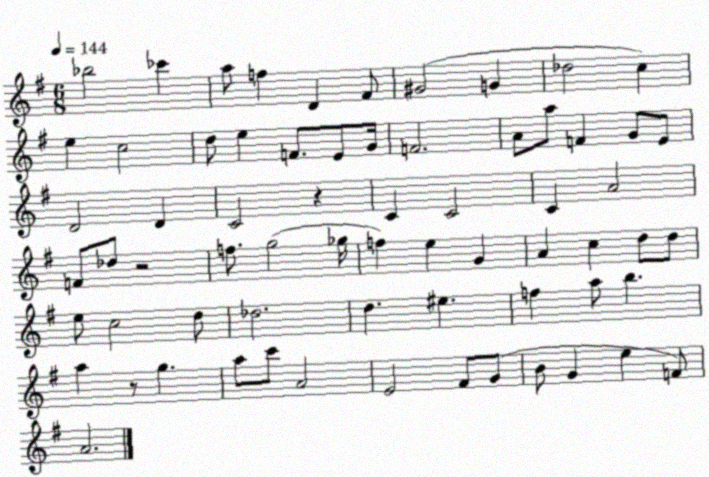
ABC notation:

X:1
T:
M:6/8
L:1/8
Q:1/4=144
K:G
_b4 _c'2 | a =f2 D2 ^F | (^G4 =G2 | _d4 c2) |
e2 c4 | d e2 =F3/2 E G/2 | =F6 | A a =F2 G E |
D4 D2 | C4 z2 | C2 C4 | C2 A4 |
=F _d z4 | =f3/2 (g4 _g/2 | =f2) e2 G2 | A2 c2 d d |
e c4 d | _d6 | d3 ^e3 | =f2 a b3 |
a2 z g3 | a c' A4 | E4 F (G | B G2 e2 =F) |
A6 |]